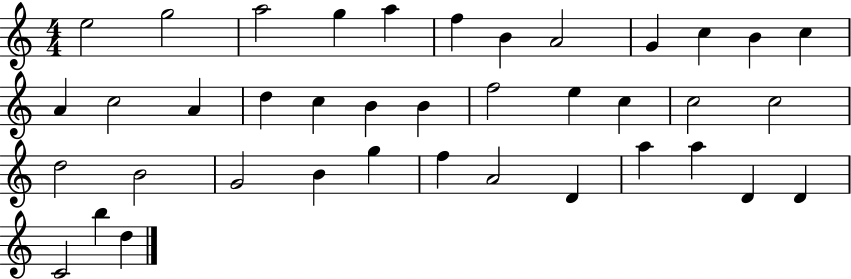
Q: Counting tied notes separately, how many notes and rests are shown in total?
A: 39